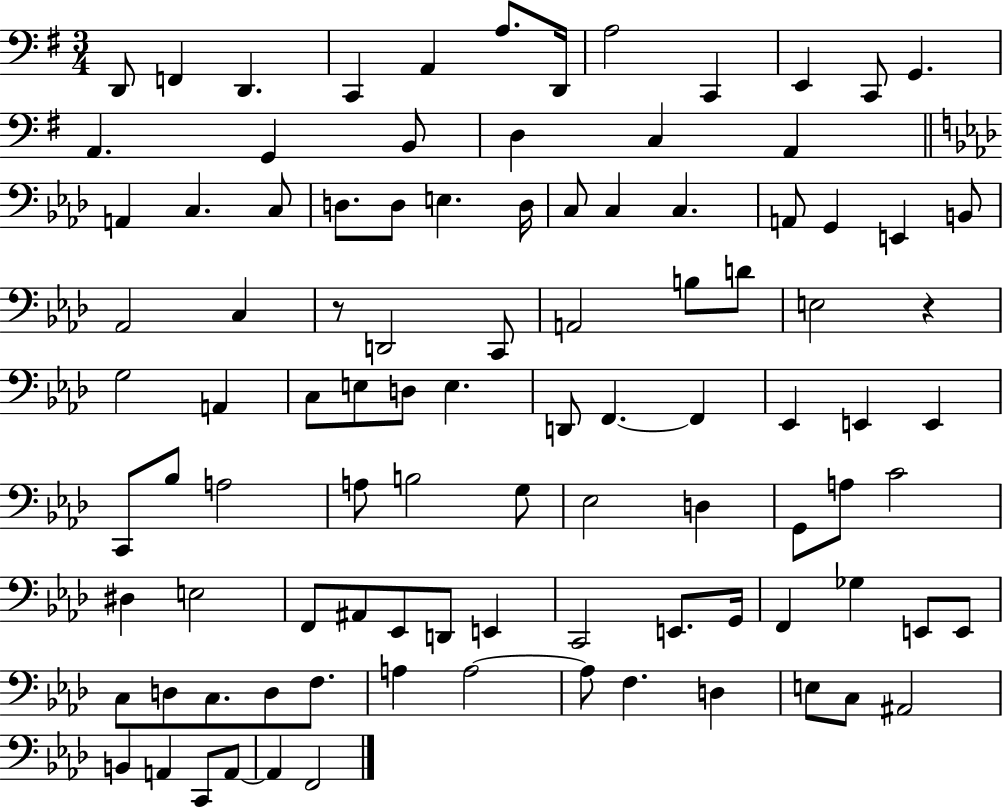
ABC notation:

X:1
T:
M:3/4
L:1/8
K:G clef=bass
D,, =F,,2 D,,3 | C,,2 A,,2 A,3/2 D,,/2 | A,4 C,,2 | E,,2 C,, G,,3 |
A,,3 G,,2 B,, | D,2 C,2 A,,2 ||
K:Fm clef=bass
=A,,2 C,3 C, | =D,3/2 =D, =E,3 =D,/2 | C, C,2 C,3 | =A,, G,,2 =E,,2 =B,, |
A,,4 C,2 | z =D,,4 C,, | =A,,4 =B, =D | =E,4 z2 |
G,4 =A,,2 | C, =E, =D, =E,3 | =D,, F,,3- F,,2 | E,,2 =E,,2 =E,,2 |
C,, B, =A,4 | =A, =B,4 G, | E,4 =D,2 | G,, =A, C4 |
^D,2 =E,4 | F,, ^A,, E,, =D,, =E,,2 | C,,4 =E,,3/2 G,,/2 | F,,2 _G,2 =E,, =E,, |
C, =D, C,3/2 =D, F,3/2 | =A,2 =A,4- | =A, F,3 =D,2 | =E, C, ^A,,4 |
=B,,2 =A,,2 C,, =A,,- | =A,,2 F,,4 |]